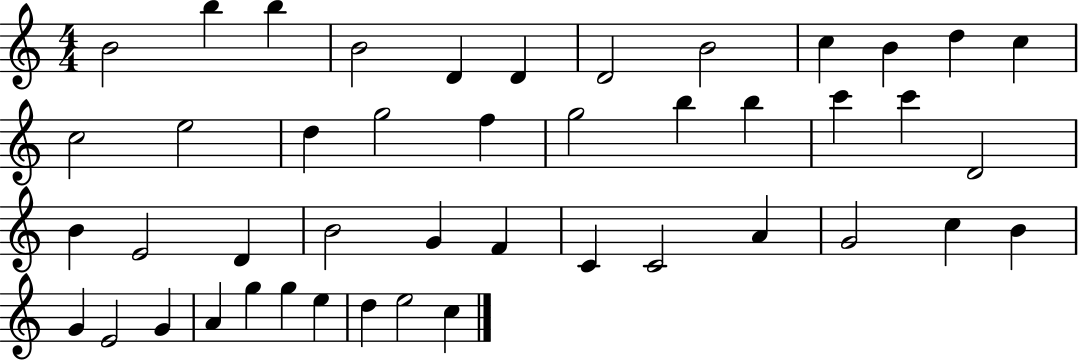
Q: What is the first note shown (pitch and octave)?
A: B4